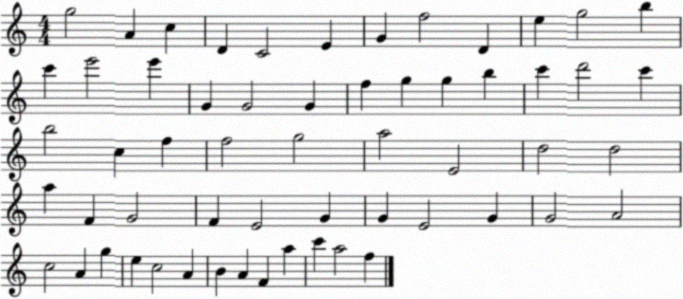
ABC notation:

X:1
T:
M:4/4
L:1/8
K:C
g4 A2 c2 | D2 C4 E2 | G2 f4 D2 | e2 g4 b2 |
c'2 e'4 e'2 | G2 G4 G2 | f2 g2 g2 b2 | c'2 d'4 c'2 |
b4 c2 f2 | f4 g4 | a4 E4 | d4 d4 |
a2 F2 G4 | F2 E4 G2 | G2 E4 G2 | G4 A4 |
c4 A2 g2 | e2 c4 A2 | B2 A2 F2 a2 | c'2 a4 f2 |]